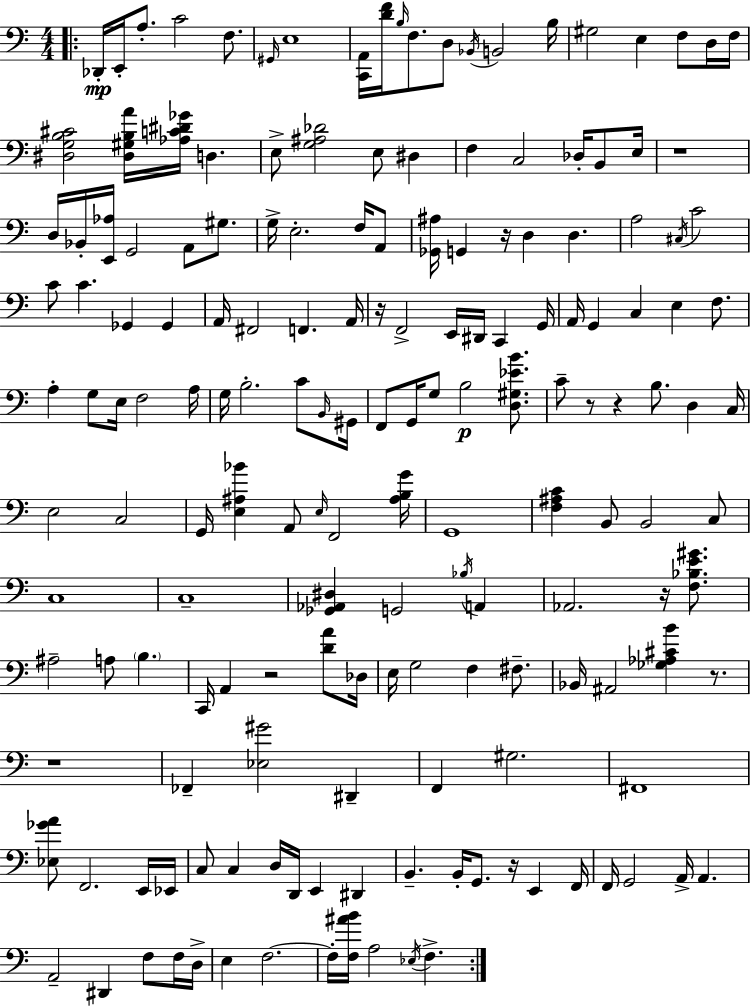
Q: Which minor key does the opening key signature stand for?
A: A minor